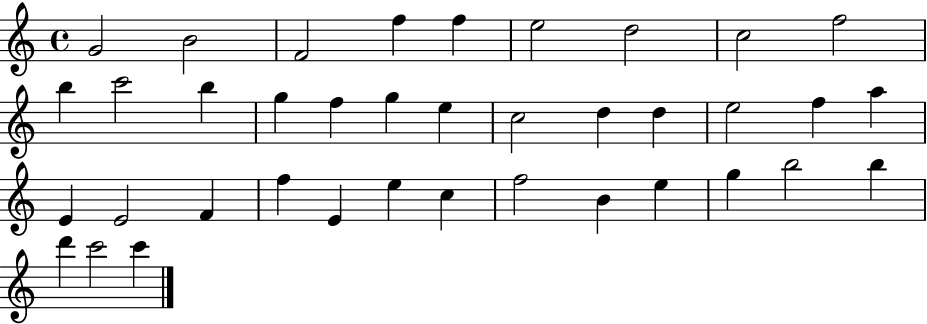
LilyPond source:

{
  \clef treble
  \time 4/4
  \defaultTimeSignature
  \key c \major
  g'2 b'2 | f'2 f''4 f''4 | e''2 d''2 | c''2 f''2 | \break b''4 c'''2 b''4 | g''4 f''4 g''4 e''4 | c''2 d''4 d''4 | e''2 f''4 a''4 | \break e'4 e'2 f'4 | f''4 e'4 e''4 c''4 | f''2 b'4 e''4 | g''4 b''2 b''4 | \break d'''4 c'''2 c'''4 | \bar "|."
}